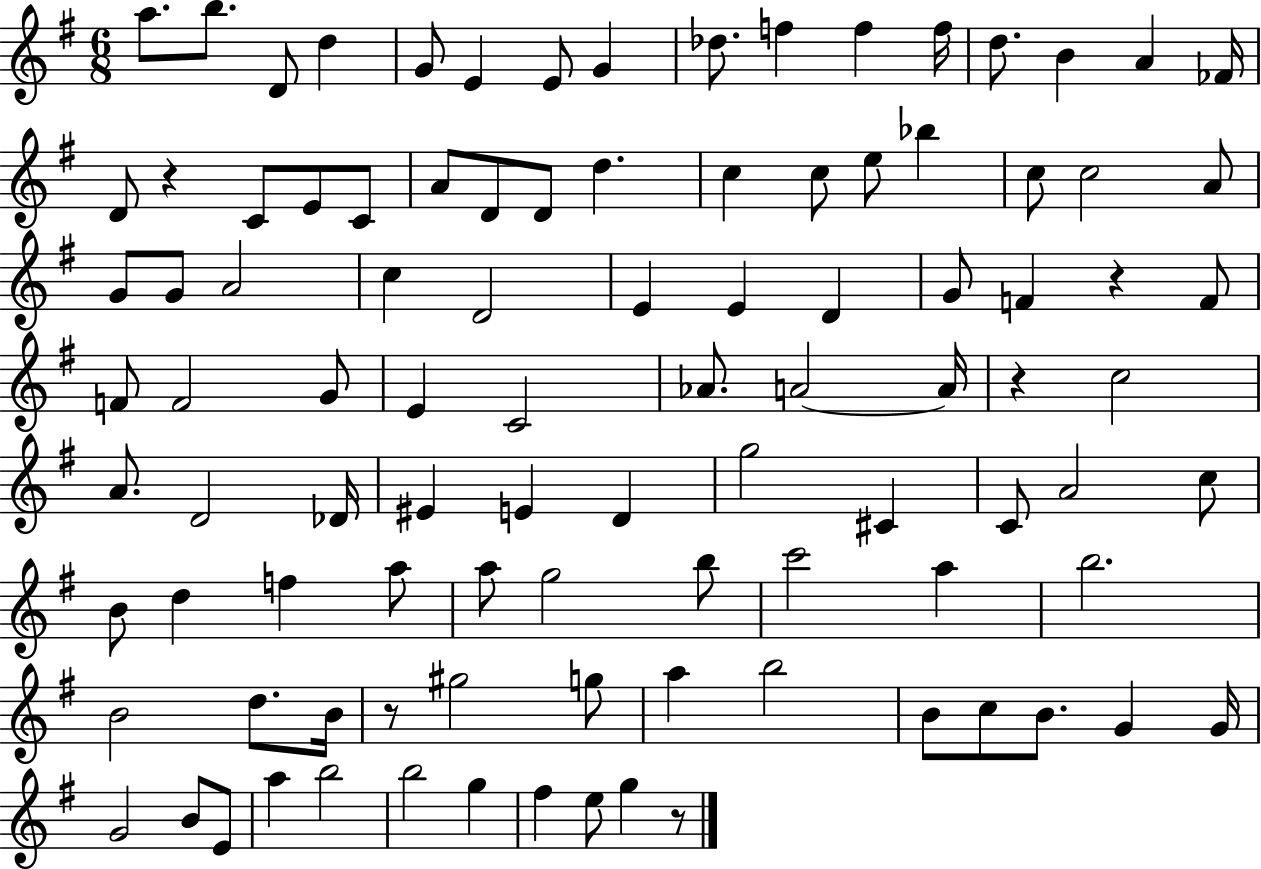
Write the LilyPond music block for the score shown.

{
  \clef treble
  \numericTimeSignature
  \time 6/8
  \key g \major
  a''8. b''8. d'8 d''4 | g'8 e'4 e'8 g'4 | des''8. f''4 f''4 f''16 | d''8. b'4 a'4 fes'16 | \break d'8 r4 c'8 e'8 c'8 | a'8 d'8 d'8 d''4. | c''4 c''8 e''8 bes''4 | c''8 c''2 a'8 | \break g'8 g'8 a'2 | c''4 d'2 | e'4 e'4 d'4 | g'8 f'4 r4 f'8 | \break f'8 f'2 g'8 | e'4 c'2 | aes'8. a'2~ a'16 | r4 c''2 | \break a'8. d'2 des'16 | eis'4 e'4 d'4 | g''2 cis'4 | c'8 a'2 c''8 | \break b'8 d''4 f''4 a''8 | a''8 g''2 b''8 | c'''2 a''4 | b''2. | \break b'2 d''8. b'16 | r8 gis''2 g''8 | a''4 b''2 | b'8 c''8 b'8. g'4 g'16 | \break g'2 b'8 e'8 | a''4 b''2 | b''2 g''4 | fis''4 e''8 g''4 r8 | \break \bar "|."
}